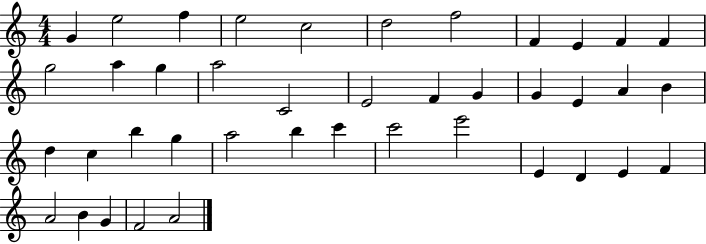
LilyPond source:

{
  \clef treble
  \numericTimeSignature
  \time 4/4
  \key c \major
  g'4 e''2 f''4 | e''2 c''2 | d''2 f''2 | f'4 e'4 f'4 f'4 | \break g''2 a''4 g''4 | a''2 c'2 | e'2 f'4 g'4 | g'4 e'4 a'4 b'4 | \break d''4 c''4 b''4 g''4 | a''2 b''4 c'''4 | c'''2 e'''2 | e'4 d'4 e'4 f'4 | \break a'2 b'4 g'4 | f'2 a'2 | \bar "|."
}